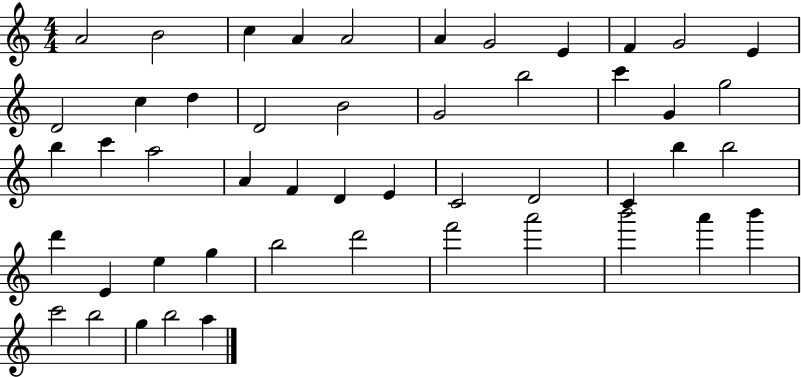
{
  \clef treble
  \numericTimeSignature
  \time 4/4
  \key c \major
  a'2 b'2 | c''4 a'4 a'2 | a'4 g'2 e'4 | f'4 g'2 e'4 | \break d'2 c''4 d''4 | d'2 b'2 | g'2 b''2 | c'''4 g'4 g''2 | \break b''4 c'''4 a''2 | a'4 f'4 d'4 e'4 | c'2 d'2 | c'4 b''4 b''2 | \break d'''4 e'4 e''4 g''4 | b''2 d'''2 | f'''2 a'''2 | b'''2 a'''4 b'''4 | \break c'''2 b''2 | g''4 b''2 a''4 | \bar "|."
}